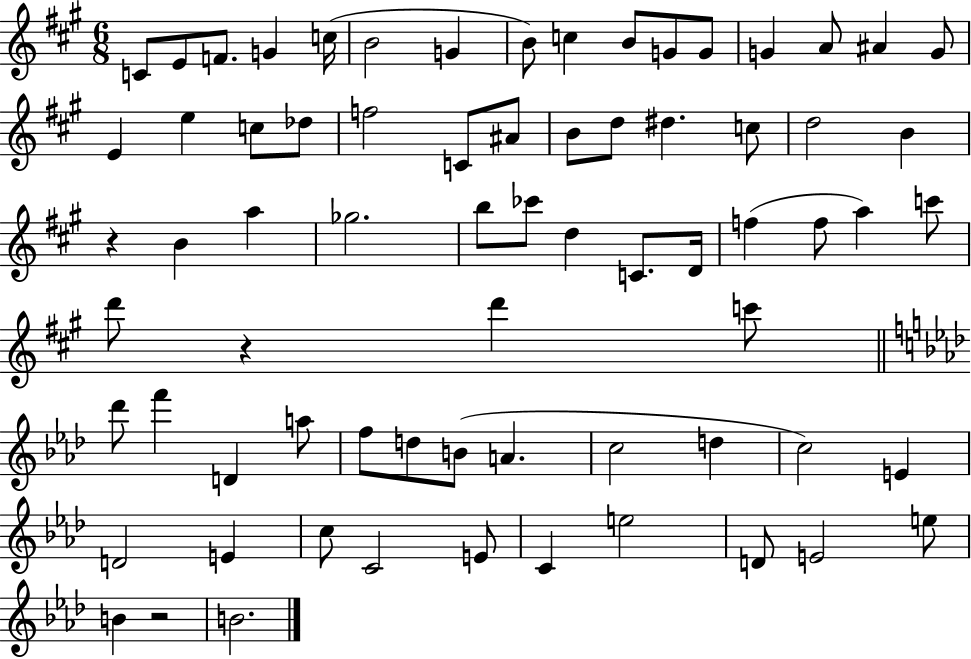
X:1
T:
M:6/8
L:1/8
K:A
=C E =F3/2 =G2 (=c/2 | B4 =G2 | B) =c2 B =G =G | =G2 A ^A2 =G |
E2 e2 =c _d | =f4 =C ^A | B d ^d3 =c | d4 B2 |
z2 B2 a2 | _g6 | b _c' d2 =C3/2 D/2 | (=f2 =f a2) =c' |
d' z2 d'2 =c' ||
K:Ab
d' f'2 =D2 =a | f =d (=B =A3 | c4 =d2 | c4) =E2 |
=D4 =E2 | c C4 =E | C2 =e4 | =D =E4 =e |
=B2 z4 | =B6 |]